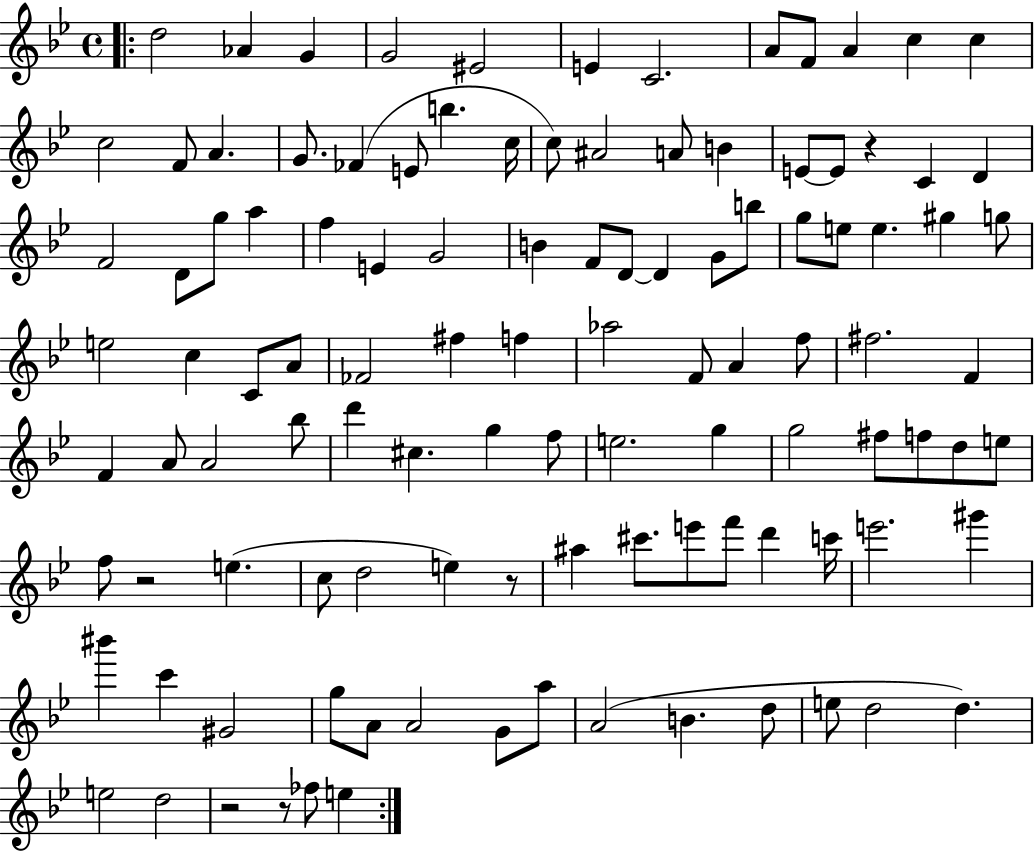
{
  \clef treble
  \time 4/4
  \defaultTimeSignature
  \key bes \major
  \repeat volta 2 { \bar ".|:" d''2 aes'4 g'4 | g'2 eis'2 | e'4 c'2. | a'8 f'8 a'4 c''4 c''4 | \break c''2 f'8 a'4. | g'8. fes'4( e'8 b''4. c''16 | c''8) ais'2 a'8 b'4 | e'8~ e'8 r4 c'4 d'4 | \break f'2 d'8 g''8 a''4 | f''4 e'4 g'2 | b'4 f'8 d'8~ d'4 g'8 b''8 | g''8 e''8 e''4. gis''4 g''8 | \break e''2 c''4 c'8 a'8 | fes'2 fis''4 f''4 | aes''2 f'8 a'4 f''8 | fis''2. f'4 | \break f'4 a'8 a'2 bes''8 | d'''4 cis''4. g''4 f''8 | e''2. g''4 | g''2 fis''8 f''8 d''8 e''8 | \break f''8 r2 e''4.( | c''8 d''2 e''4) r8 | ais''4 cis'''8. e'''8 f'''8 d'''4 c'''16 | e'''2. gis'''4 | \break bis'''4 c'''4 gis'2 | g''8 a'8 a'2 g'8 a''8 | a'2( b'4. d''8 | e''8 d''2 d''4.) | \break e''2 d''2 | r2 r8 fes''8 e''4 | }
}